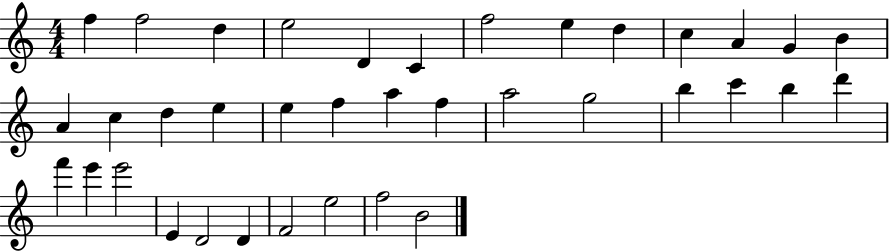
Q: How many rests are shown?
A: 0